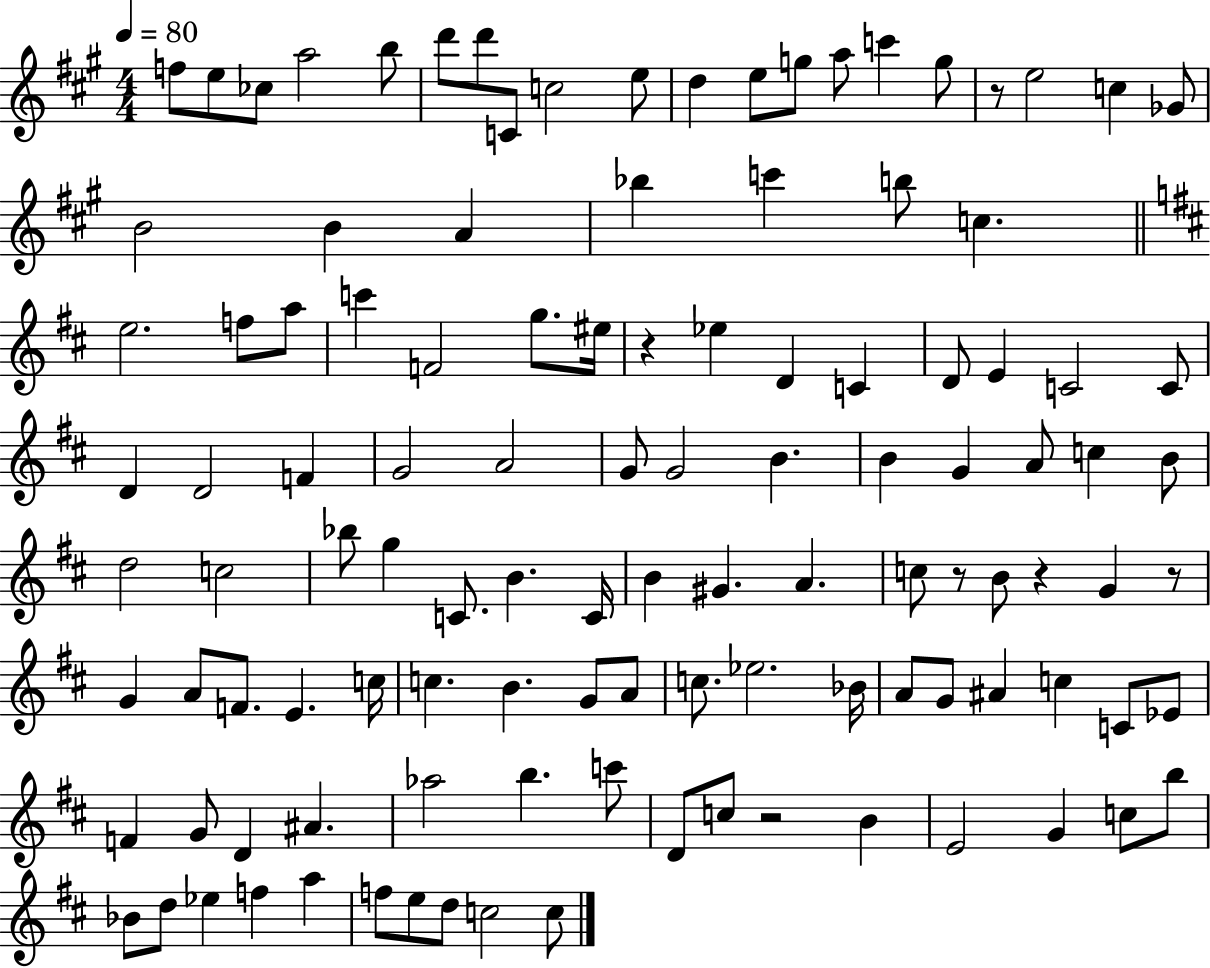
X:1
T:
M:4/4
L:1/8
Q:1/4=80
K:A
=f e _c a4 b | d' d' =C =c4 e | d2 e =g a =c'2 =g | z e4 =c2 _G |
B4 B2 A2 | _b2 =c'2 =b =c3 ||
K:D
e6 =f a | =c'2 =F4 g3/2 ^e/2 | z2 _e2 D2 =C2 | D E2 =C4 =C |
D2 D4 =F2 | G4 A4 | G G4 B3 | B2 G2 A =c2 B |
d4 =c4 | _b g2 =C3/2 =B3 =C/2 | B2 ^G3 A3 | =c z B z2 G2 z |
G2 A =F3/2 E3 =c/2 | =c3 B3 G A | =c3/2 _e6 _B/2 | A G ^A2 =c2 =C _E |
=F2 G D2 ^A3 | _a4 b3 =c' | D =c z4 B2 | E4 G2 =c b |
_B d _e2 =f2 a2 | =f e d =c4 =c |]